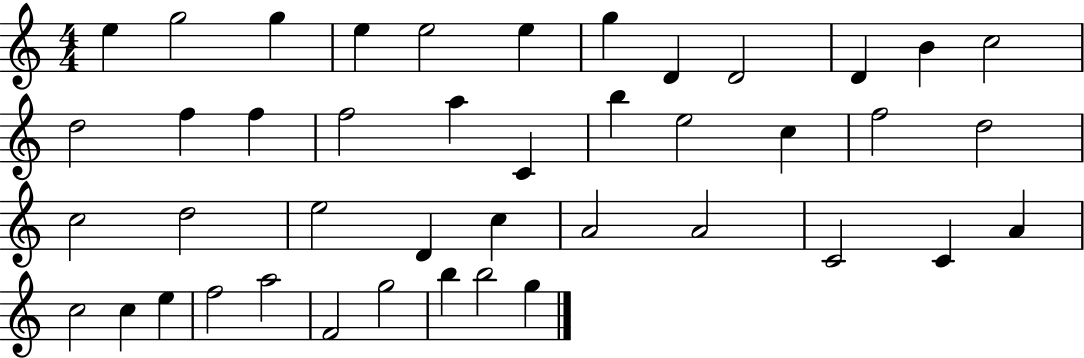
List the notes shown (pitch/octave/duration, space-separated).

E5/q G5/h G5/q E5/q E5/h E5/q G5/q D4/q D4/h D4/q B4/q C5/h D5/h F5/q F5/q F5/h A5/q C4/q B5/q E5/h C5/q F5/h D5/h C5/h D5/h E5/h D4/q C5/q A4/h A4/h C4/h C4/q A4/q C5/h C5/q E5/q F5/h A5/h F4/h G5/h B5/q B5/h G5/q